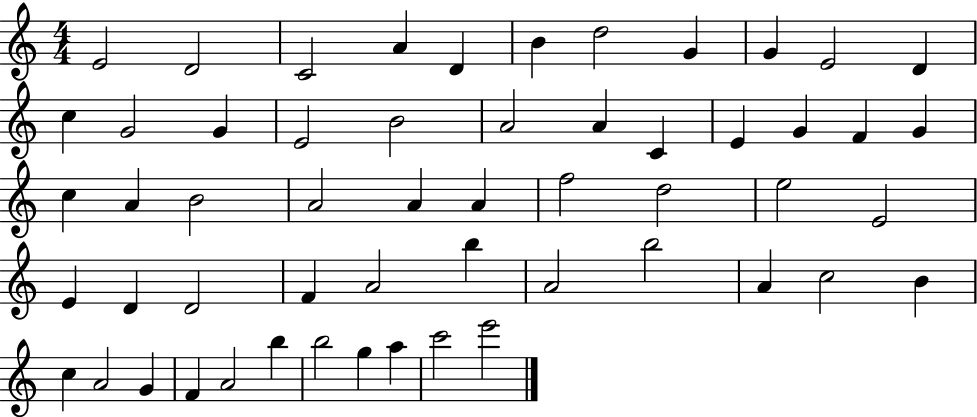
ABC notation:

X:1
T:
M:4/4
L:1/8
K:C
E4 D4 | C4 A2 D2 | B2 d4 G2 | G2 E4 D2 |
c2 G4 G2 | E4 B4 | A4 A2 C2 | E2 G2 F2 G2 |
c2 A2 B4 | A4 A2 A2 | f4 d4 | e4 E4 |
E2 D2 D4 | F2 A4 b2 | A4 b4 | A2 c4 B2 |
c2 A4 G2 | F2 A4 b2 | b4 g2 a2 | c'4 e'4 |]